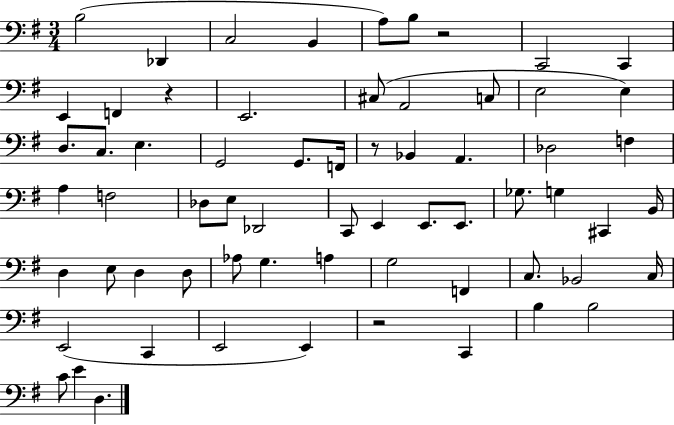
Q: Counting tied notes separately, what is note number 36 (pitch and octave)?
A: Gb3